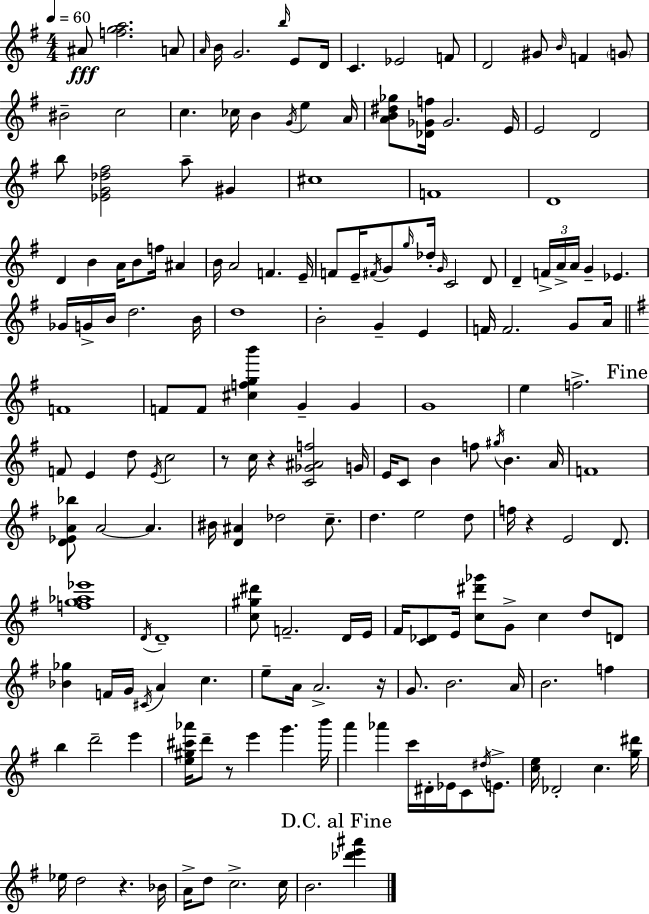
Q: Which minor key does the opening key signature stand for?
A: E minor